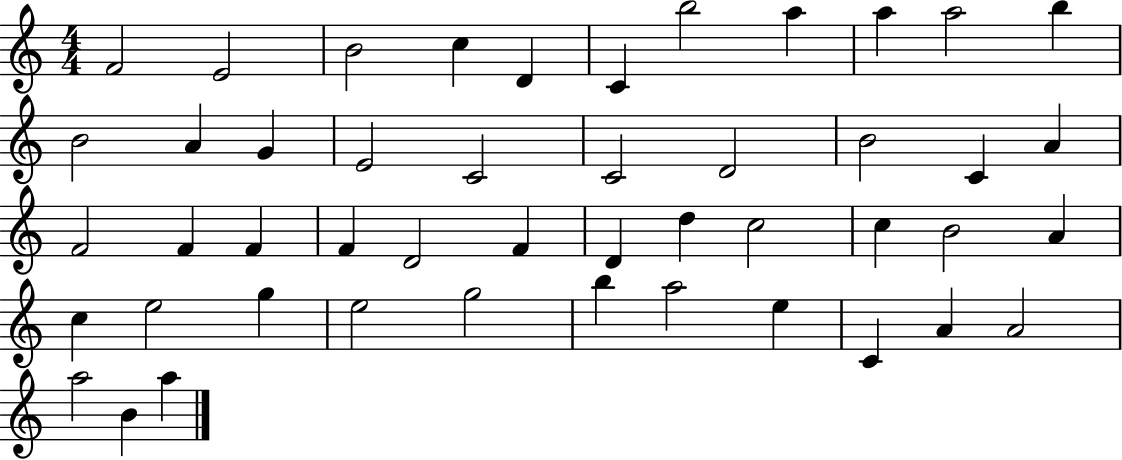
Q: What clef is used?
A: treble